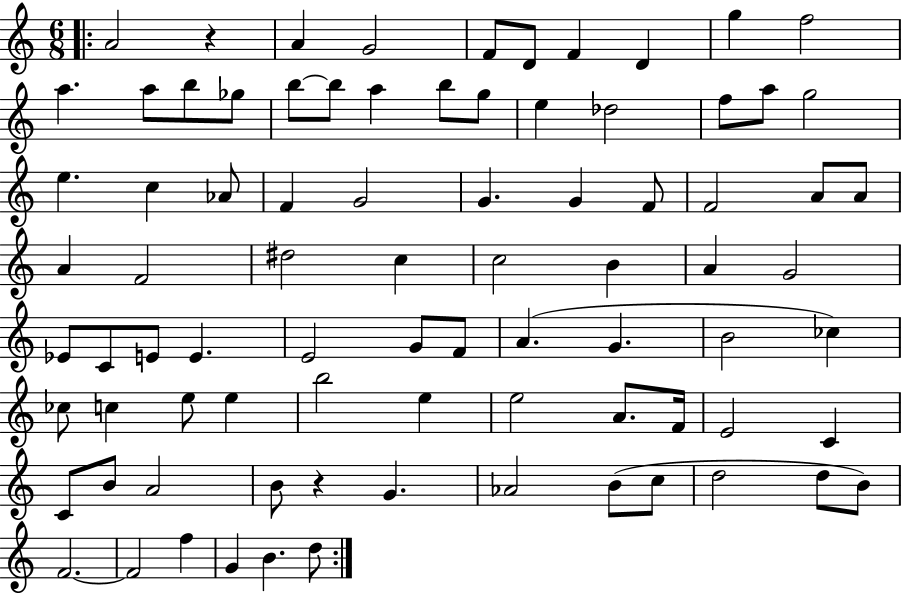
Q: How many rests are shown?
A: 2